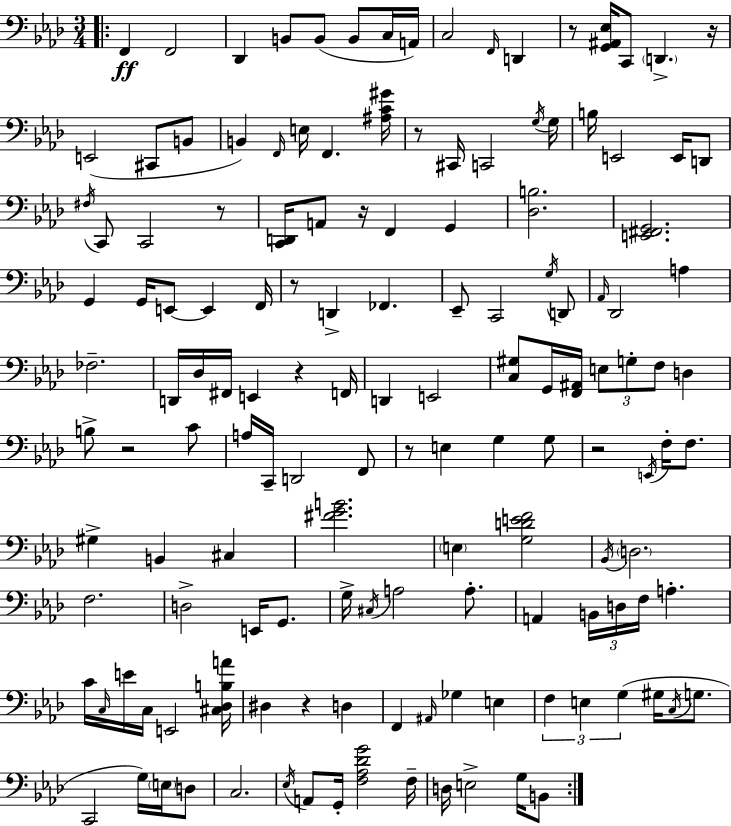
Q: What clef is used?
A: bass